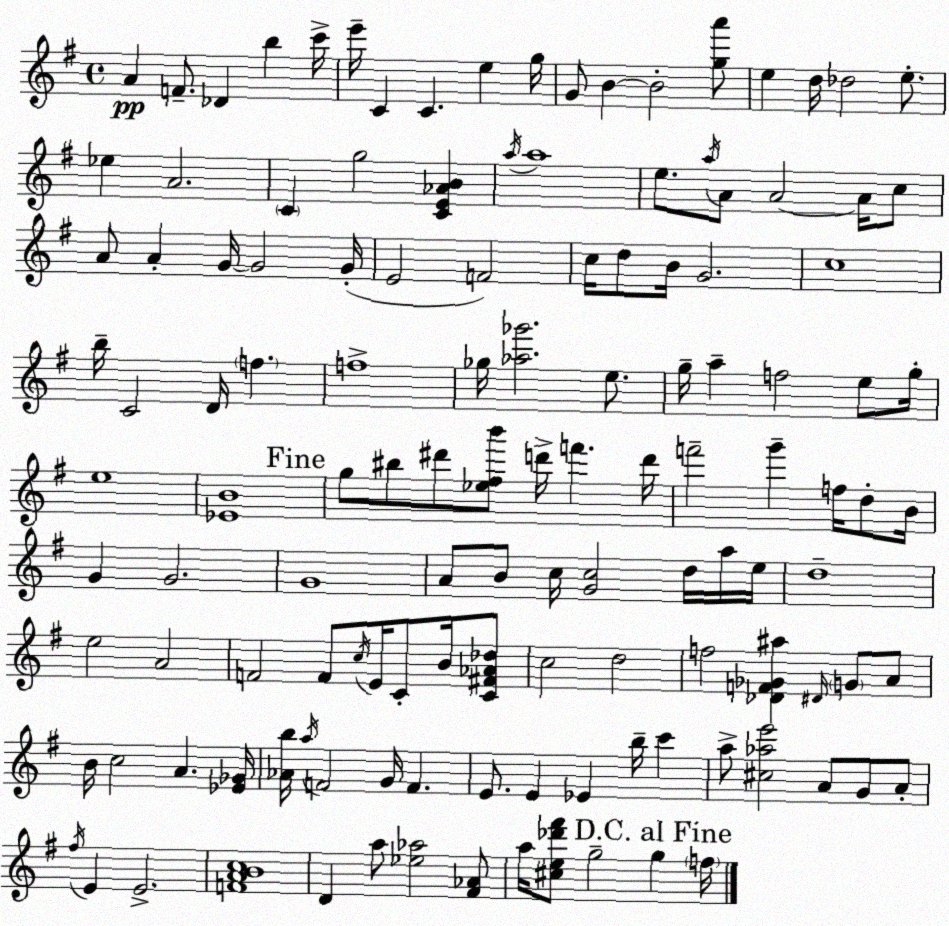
X:1
T:
M:C
L:1/8
K:Em
!pp!A2 !tenuto!=F3/2 _D2 b2 !accent!c'/2 | !tenuto!e'/2 C2 C3 e2 g/2 | G B2- .B4 [ga'] | e2 d/2 _d4 .e3/2 |
_e2 A6 | C2 g4 [CE_AB]2 | {/a/2} a8 | e3/2 {/a/2} A A4- A/2 c |
A .A2 G/2- G4 (.G/2 | E4 =F4) | c/2 d B/2 G6 | c8 |
!tenuto!b/2 C4 D/2 =f3 | !accent!=f8 | _g/2 [_a_g']6 e3/2 | !tenuto!g/2 !tenuto!a2 =f4 e .g/2 |
e8 | [_EB]8 "^Fine"| g ^b ^d' [_ef=b'] !accent!=d'/2 =f'3 =d'/2 | !tenuto!=f'4 !tenuto!g'2 =f/2 .d B/2 |
G2 G6 | G8 | A B c/2 [Gc]4 d/2 a/2 e/2 | !tenuto!d8 |
e4 A4 | =F4 =F {/c/2} E/2 .C B/2 [C^F_A_d] | c4 d4 | =f4 [_D=F_G^a]2 {^D/2} =G =A |
B/2 c4 A3 [_E_G]/2 | [_Ab]/2 {/=a/2} =F4 G/2 =F3 | E3/2 E2 _E2 !tenuto!b/2 c'2 | !accent!a [^c_ae']4 =A G .=A |
{/f/2} E2 !accent!E6 | [=FABc]8 | D2 a [_e_a]4 [F_A] | a/2 [^ce_d'f'] !tenuto!g4 g2 =f/2 "^D.C. al Fine"|]